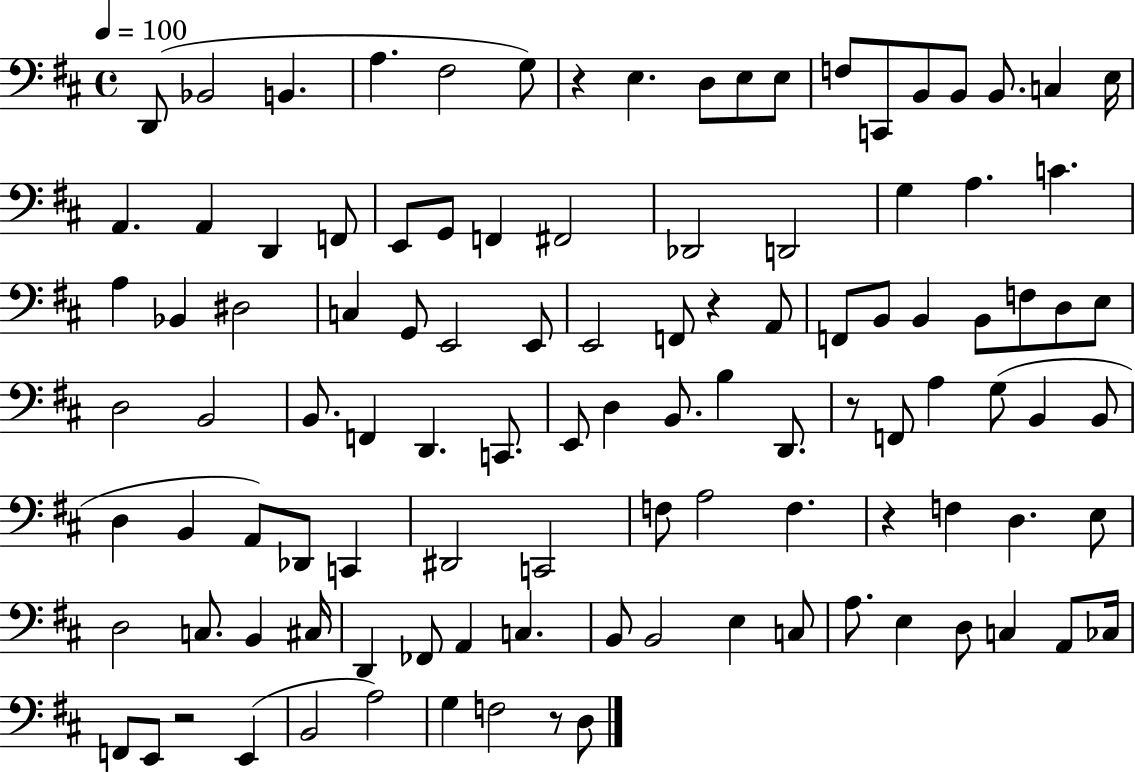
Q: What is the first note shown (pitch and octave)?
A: D2